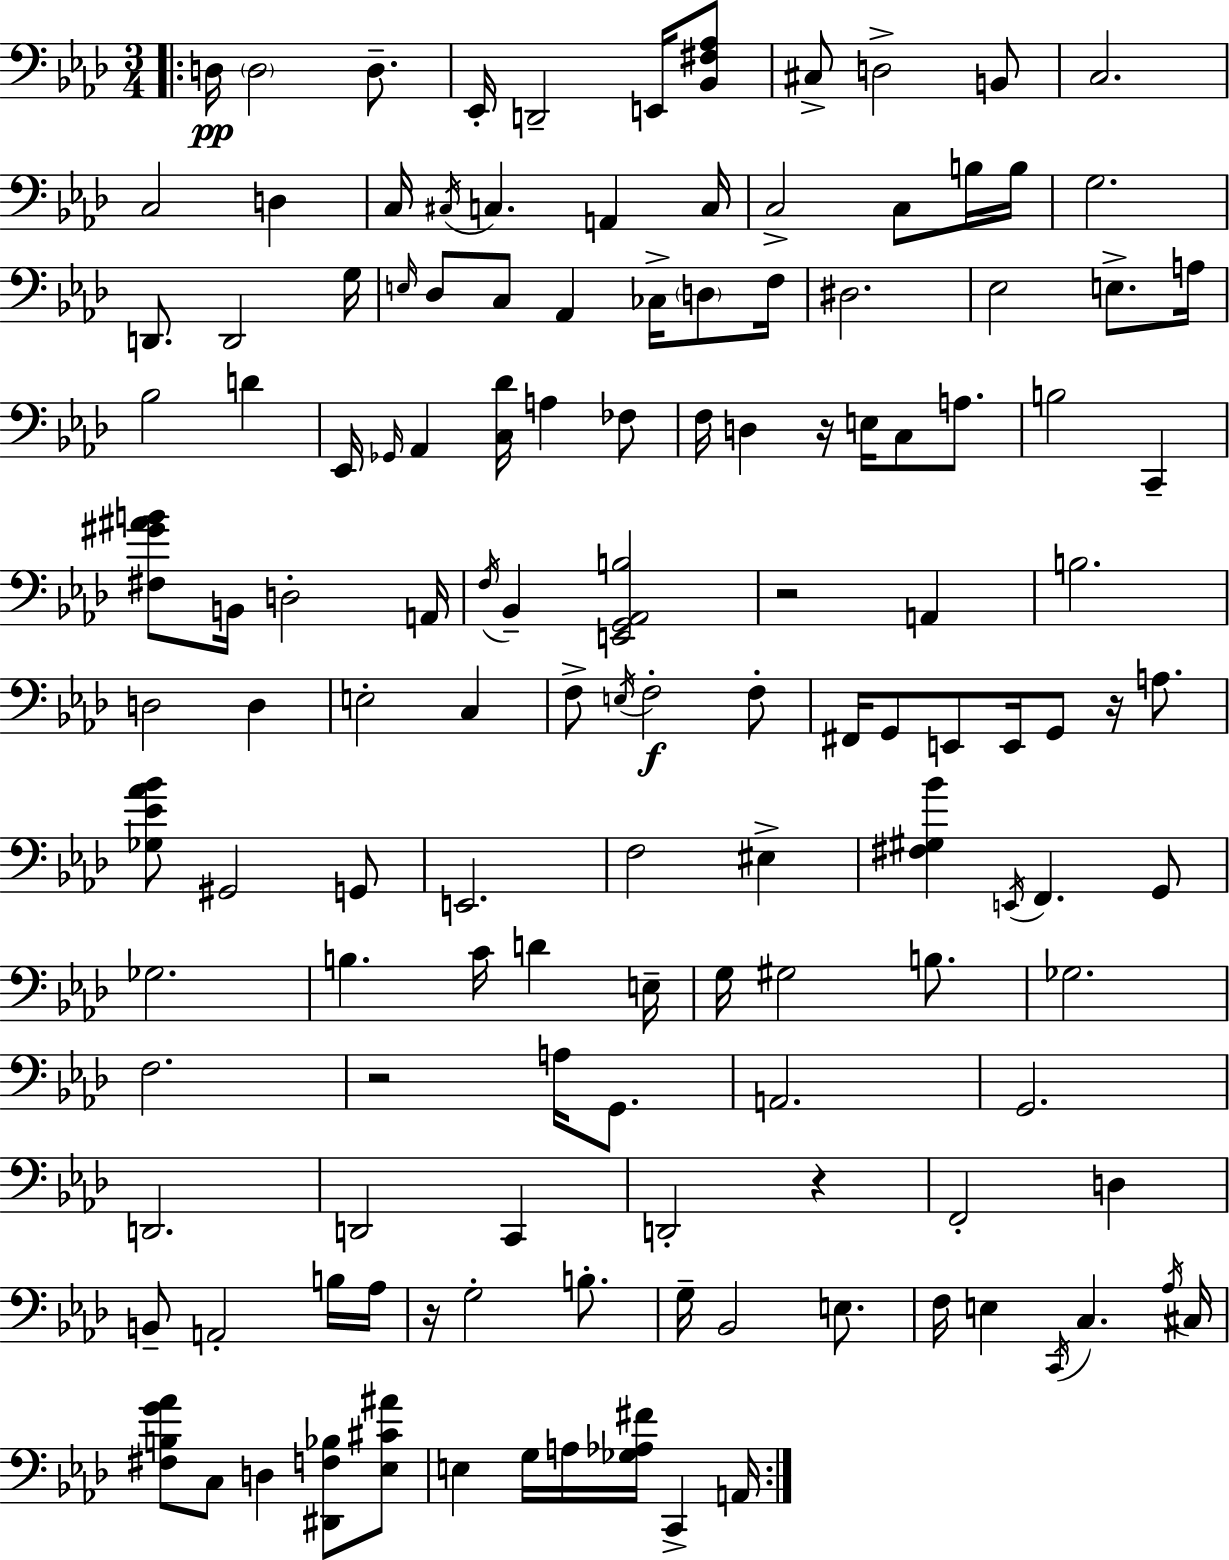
X:1
T:
M:3/4
L:1/8
K:Fm clef=bass
|: !pp!=D,/2 =D,4 !tenuto!=D,3/2 | .E,,/2 !tenuto!=D,,4 =E,,/2 [B,,^F,A,] | !accent!^C, !accent!=D,4 =B,, | C,6 |
C,4 =D,2 | C,/2 {/^C,/2} =C,3 =A,,2 =C,/2 | !accent!C,4 C, =B,/2 =B,/2 | G,6 |
=D,,3/2 =D,,4 G,/2 | {=E,/2} D, C, A,,2 !accent!_C,/2 =D, F,/2 | ^D,6 | E,4 !accent!=E,3/2 =A,/2 |
B,4 =D2 | E,,/2 {_G,,/2} A,,2 [C,D]/2 =A,2 _F, | F,/2 =D,2 z/2 =E,/2 C, =A,3/2 | =B,4 !tenuto!C,,2 |
[^F,^G^A=B] =B,,/2 .=D,4 =A,,/2 | {/F,/2} !tenuto!B,,2 [=E,,G,,A,,=B,]4 | z4 =A,,2 | =B,6 |
=D,4 =D,2 | .=E,4 C,2 | !accent!F, {/=E,/2} !f!.F,4 .F, | ^F,,/2 G,, =E,, =E,,/2 G,, z/2 =A,3/2 |
[_G,EAB] ^G,,4 =G,, | =E,,6 | F,4 !accent!^E,2 | [^F,^G,B]2 {/=E,,/2} =F,,3 =G,, |
_G,6 | =B,3 C/2 =D2 !tenuto!=E,/2 | G,/2 ^G,4 =B,3/2 | _G,6 |
F,6 | z4 =A,/2 G,,3/2 | =A,,6 | G,,6 |
=D,,6 | =D,,4 C,,2 | .=D,,4 z2 | .F,,4 =D,2 |
!tenuto!=B,, .=A,,4 =B,/2 _A,/2 | z/2 .G,4 .=B,3/2 | !tenuto!G,/2 B,,4 =E,3/2 | F,/2 =E,2 {/C,,/2} C,3 {/A,/2} ^C,/2 |
[^F,=B,GA] C, =D,2 [^D,,=F,_B,] [E,^C^A] | =E,2 G,/2 =A,/2 [_G,_A,^F]/2 !accent!C,,2 =A,,/2 :|